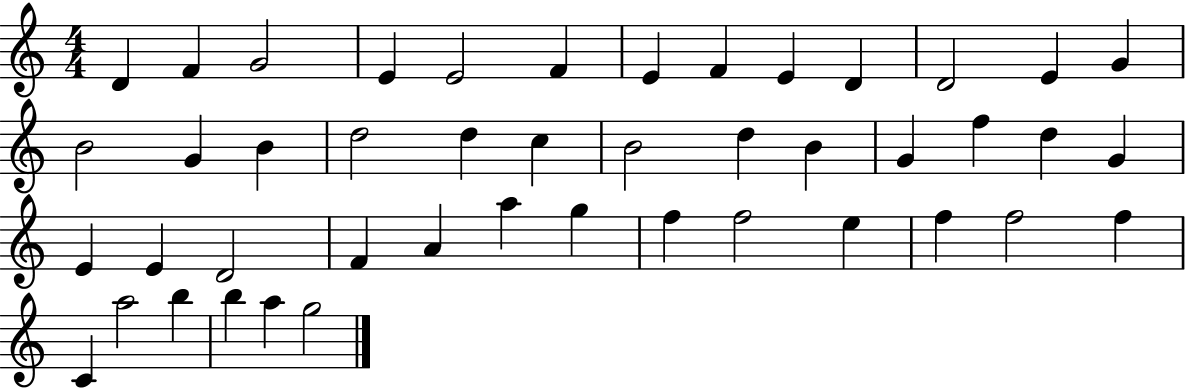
{
  \clef treble
  \numericTimeSignature
  \time 4/4
  \key c \major
  d'4 f'4 g'2 | e'4 e'2 f'4 | e'4 f'4 e'4 d'4 | d'2 e'4 g'4 | \break b'2 g'4 b'4 | d''2 d''4 c''4 | b'2 d''4 b'4 | g'4 f''4 d''4 g'4 | \break e'4 e'4 d'2 | f'4 a'4 a''4 g''4 | f''4 f''2 e''4 | f''4 f''2 f''4 | \break c'4 a''2 b''4 | b''4 a''4 g''2 | \bar "|."
}